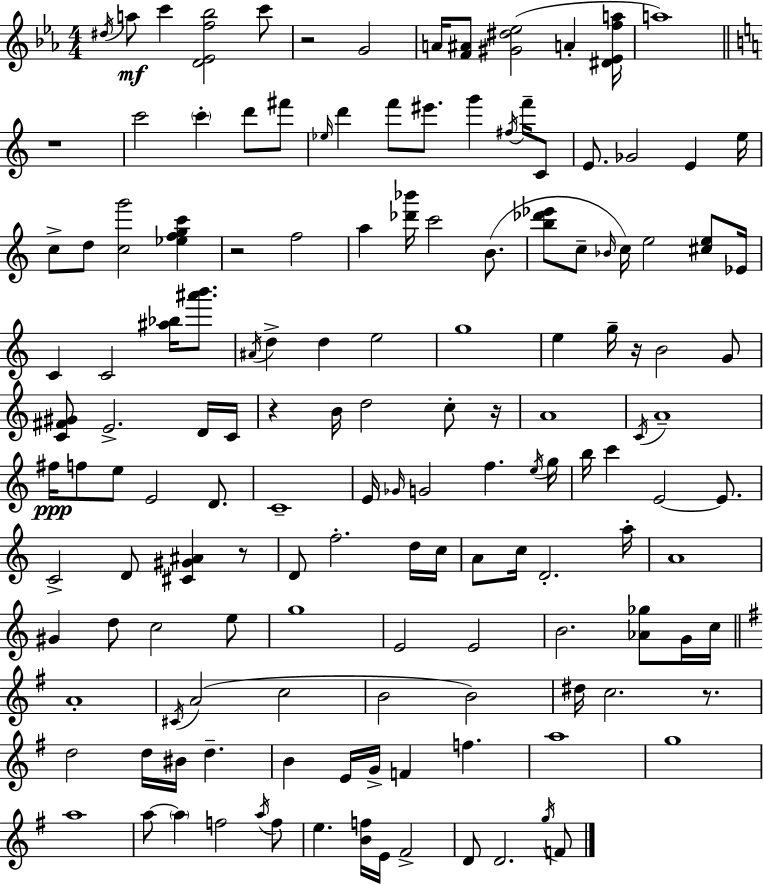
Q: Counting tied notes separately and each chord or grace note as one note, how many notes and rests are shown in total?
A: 147